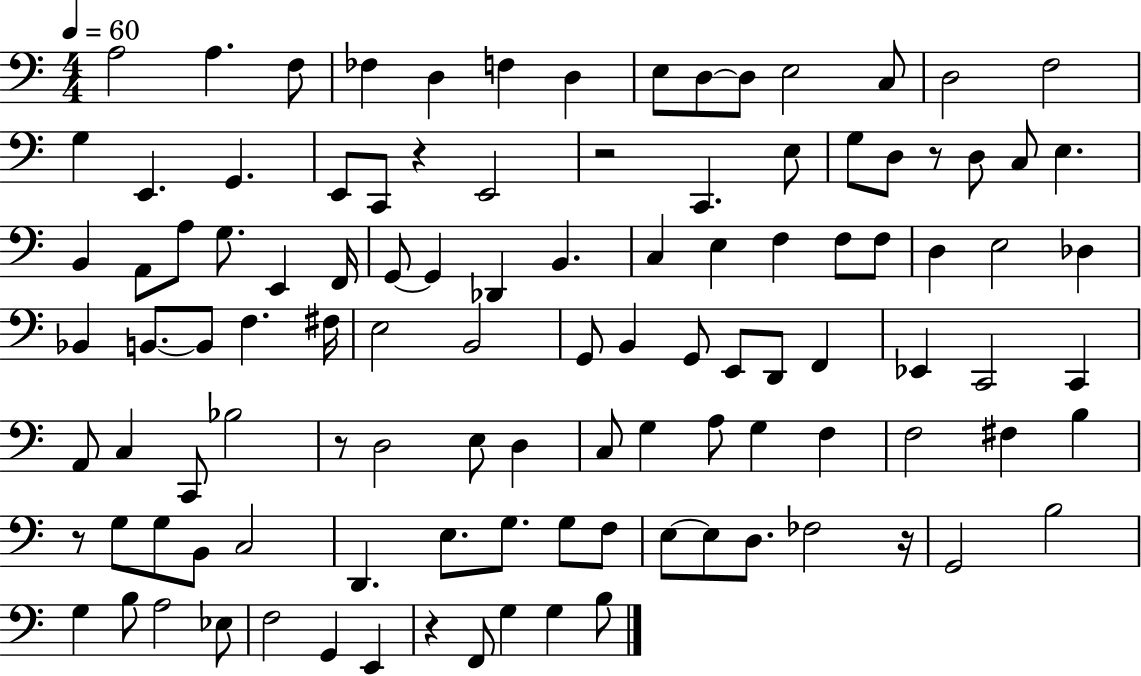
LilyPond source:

{
  \clef bass
  \numericTimeSignature
  \time 4/4
  \key c \major
  \tempo 4 = 60
  a2 a4. f8 | fes4 d4 f4 d4 | e8 d8~ d8 e2 c8 | d2 f2 | \break g4 e,4. g,4. | e,8 c,8 r4 e,2 | r2 c,4. e8 | g8 d8 r8 d8 c8 e4. | \break b,4 a,8 a8 g8. e,4 f,16 | g,8~ g,4 des,4 b,4. | c4 e4 f4 f8 f8 | d4 e2 des4 | \break bes,4 b,8.~ b,8 f4. fis16 | e2 b,2 | g,8 b,4 g,8 e,8 d,8 f,4 | ees,4 c,2 c,4 | \break a,8 c4 c,8 bes2 | r8 d2 e8 d4 | c8 g4 a8 g4 f4 | f2 fis4 b4 | \break r8 g8 g8 b,8 c2 | d,4. e8. g8. g8 f8 | e8~ e8 d8. fes2 r16 | g,2 b2 | \break g4 b8 a2 ees8 | f2 g,4 e,4 | r4 f,8 g4 g4 b8 | \bar "|."
}